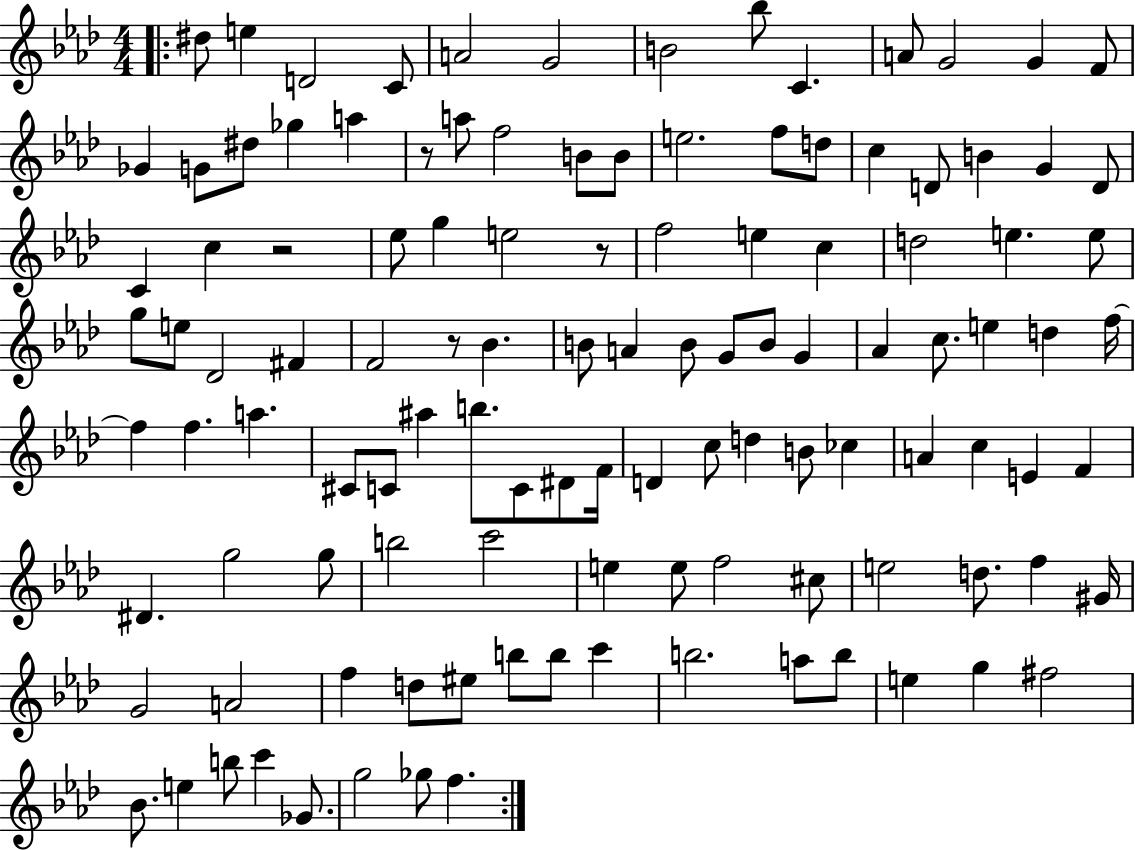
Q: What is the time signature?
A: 4/4